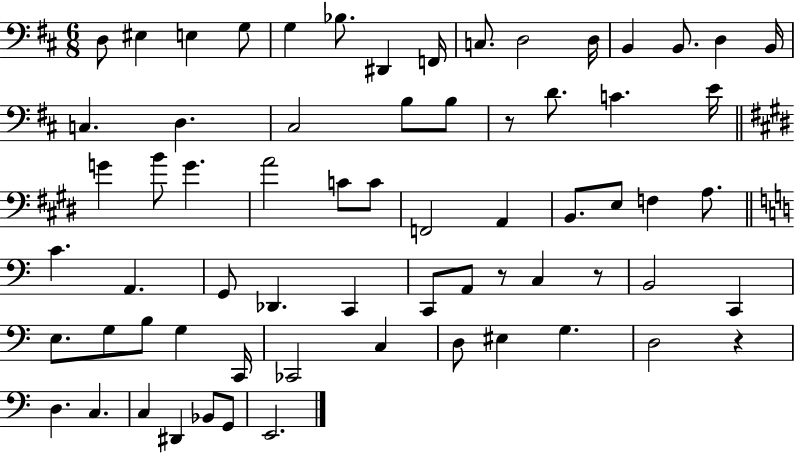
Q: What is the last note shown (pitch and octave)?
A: E2